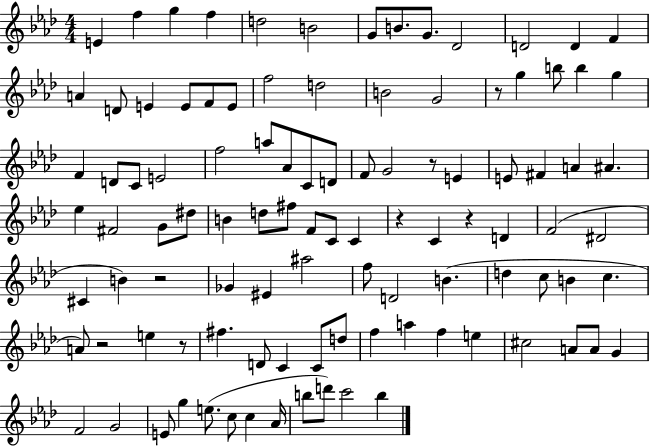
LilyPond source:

{
  \clef treble
  \numericTimeSignature
  \time 4/4
  \key aes \major
  e'4 f''4 g''4 f''4 | d''2 b'2 | g'8 b'8. g'8. des'2 | d'2 d'4 f'4 | \break a'4 d'8 e'4 e'8 f'8 e'8 | f''2 d''2 | b'2 g'2 | r8 g''4 b''8 b''4 g''4 | \break f'4 d'8 c'8 e'2 | f''2 a''8 aes'8 c'8 d'8 | f'8 g'2 r8 e'4 | e'8 fis'4 a'4 ais'4. | \break ees''4 fis'2 g'8 dis''8 | b'4 d''8 fis''8 f'8 c'8 c'4 | r4 c'4 r4 d'4 | f'2( dis'2 | \break cis'4 b'4) r2 | ges'4 eis'4 ais''2 | f''8 d'2 b'4.( | d''4 c''8 b'4 c''4. | \break a'8) r2 e''4 r8 | fis''4. d'8 c'4 c'8 d''8 | f''4 a''4 f''4 e''4 | cis''2 a'8 a'8 g'4 | \break f'2 g'2 | e'8 g''4 e''8.( c''8 c''4 aes'16 | b''8 d'''8) c'''2 b''4 | \bar "|."
}